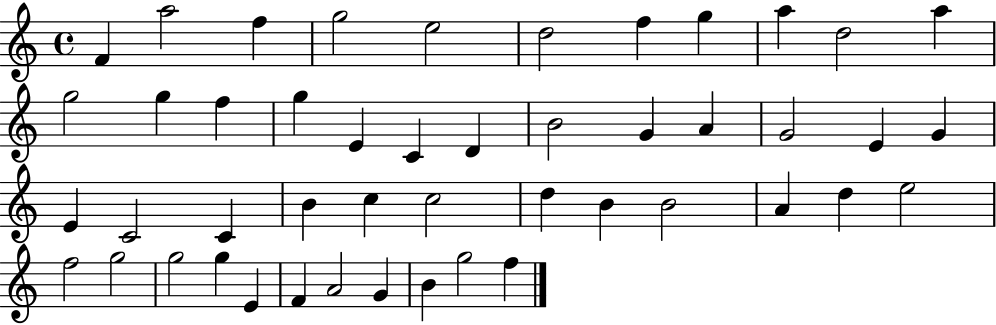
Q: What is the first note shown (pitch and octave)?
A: F4